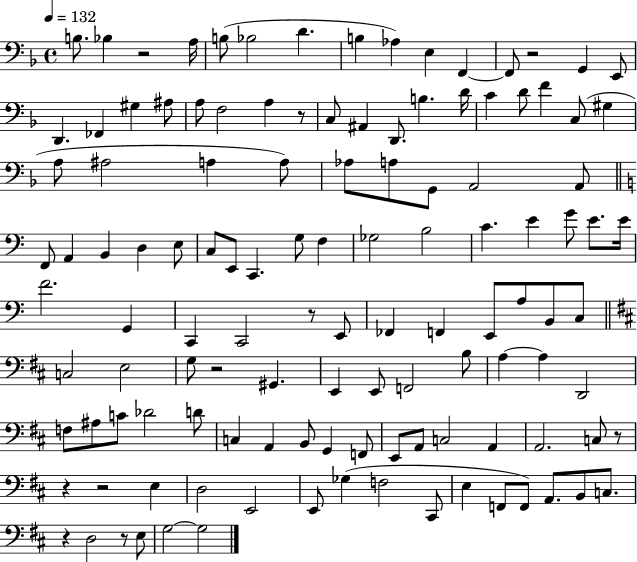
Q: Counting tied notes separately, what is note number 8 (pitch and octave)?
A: Ab3